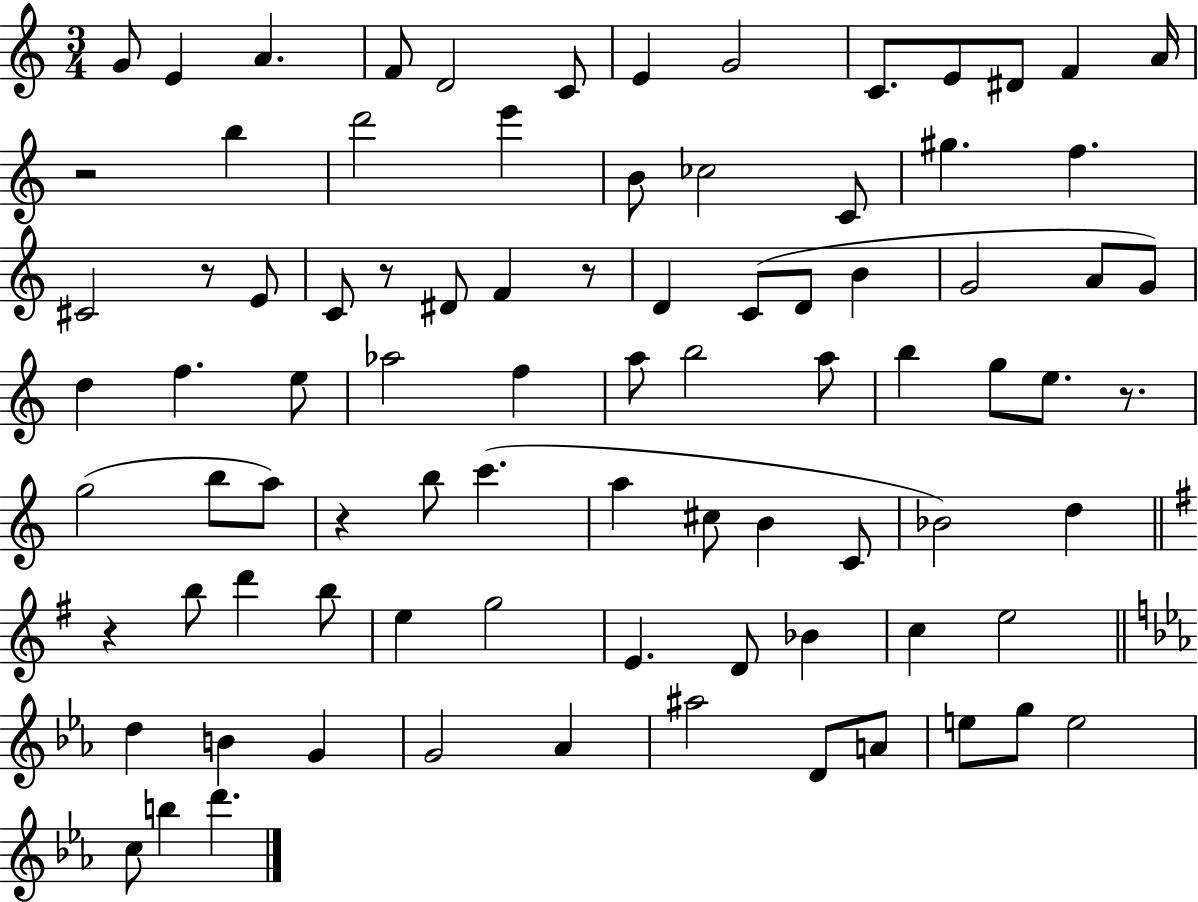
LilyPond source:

{
  \clef treble
  \numericTimeSignature
  \time 3/4
  \key c \major
  g'8 e'4 a'4. | f'8 d'2 c'8 | e'4 g'2 | c'8. e'8 dis'8 f'4 a'16 | \break r2 b''4 | d'''2 e'''4 | b'8 ces''2 c'8 | gis''4. f''4. | \break cis'2 r8 e'8 | c'8 r8 dis'8 f'4 r8 | d'4 c'8( d'8 b'4 | g'2 a'8 g'8) | \break d''4 f''4. e''8 | aes''2 f''4 | a''8 b''2 a''8 | b''4 g''8 e''8. r8. | \break g''2( b''8 a''8) | r4 b''8 c'''4.( | a''4 cis''8 b'4 c'8 | bes'2) d''4 | \break \bar "||" \break \key g \major r4 b''8 d'''4 b''8 | e''4 g''2 | e'4. d'8 bes'4 | c''4 e''2 | \break \bar "||" \break \key c \minor d''4 b'4 g'4 | g'2 aes'4 | ais''2 d'8 a'8 | e''8 g''8 e''2 | \break c''8 b''4 d'''4. | \bar "|."
}